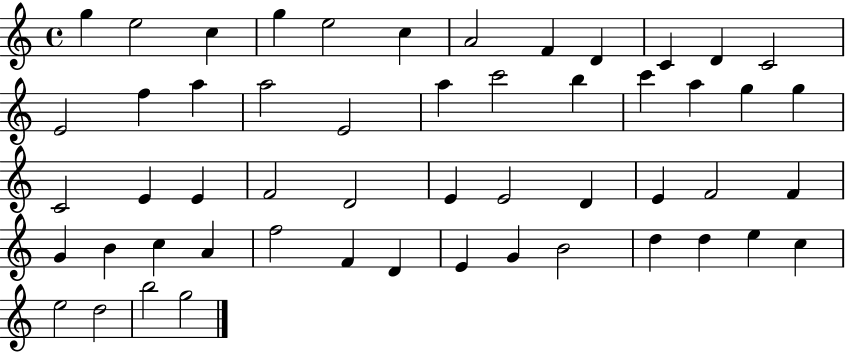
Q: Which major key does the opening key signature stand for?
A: C major